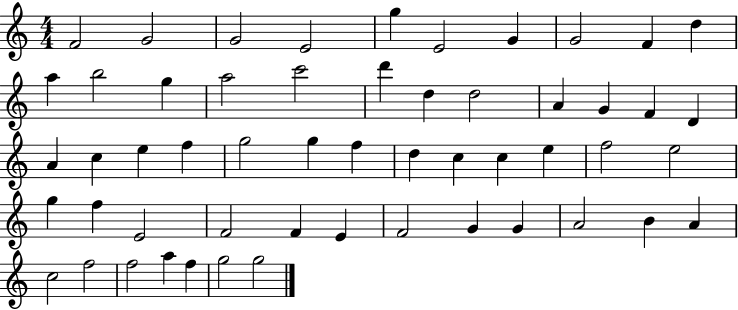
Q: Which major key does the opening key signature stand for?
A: C major